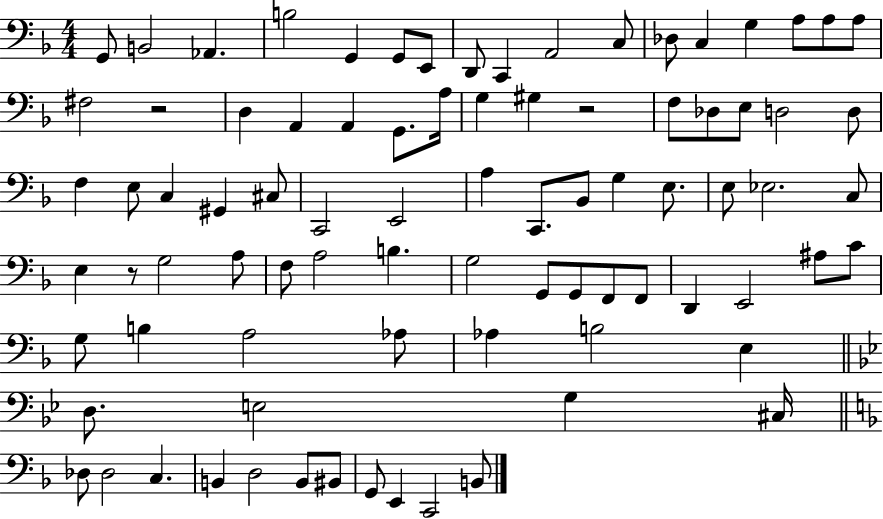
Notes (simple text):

G2/e B2/h Ab2/q. B3/h G2/q G2/e E2/e D2/e C2/q A2/h C3/e Db3/e C3/q G3/q A3/e A3/e A3/e F#3/h R/h D3/q A2/q A2/q G2/e. A3/s G3/q G#3/q R/h F3/e Db3/e E3/e D3/h D3/e F3/q E3/e C3/q G#2/q C#3/e C2/h E2/h A3/q C2/e. Bb2/e G3/q E3/e. E3/e Eb3/h. C3/e E3/q R/e G3/h A3/e F3/e A3/h B3/q. G3/h G2/e G2/e F2/e F2/e D2/q E2/h A#3/e C4/e G3/e B3/q A3/h Ab3/e Ab3/q B3/h E3/q D3/e. E3/h G3/q C#3/s Db3/e Db3/h C3/q. B2/q D3/h B2/e B#2/e G2/e E2/q C2/h B2/e